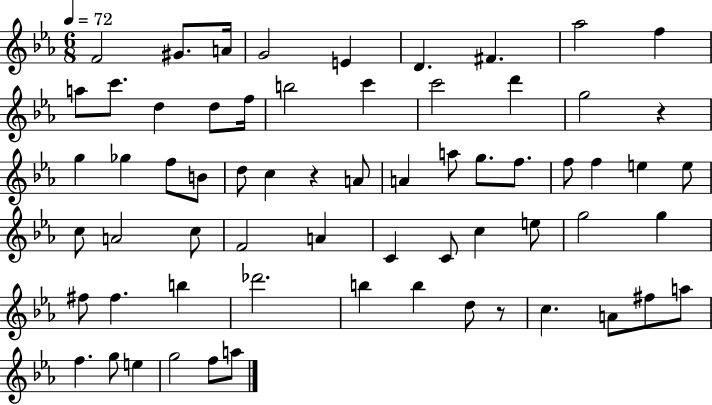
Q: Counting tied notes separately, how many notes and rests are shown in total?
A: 65